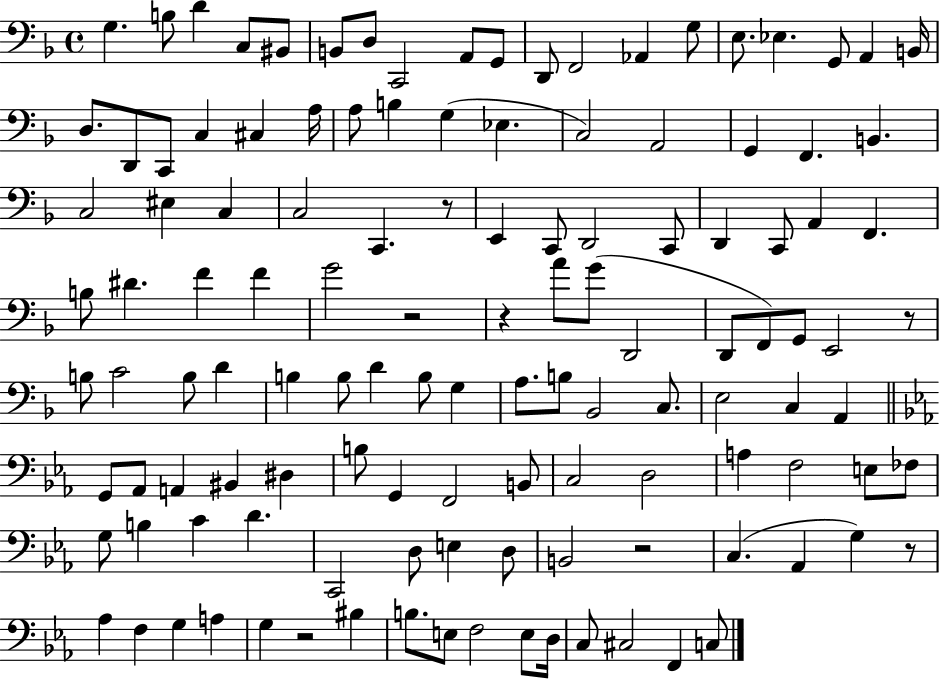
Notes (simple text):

G3/q. B3/e D4/q C3/e B#2/e B2/e D3/e C2/h A2/e G2/e D2/e F2/h Ab2/q G3/e E3/e. Eb3/q. G2/e A2/q B2/s D3/e. D2/e C2/e C3/q C#3/q A3/s A3/e B3/q G3/q Eb3/q. C3/h A2/h G2/q F2/q. B2/q. C3/h E#3/q C3/q C3/h C2/q. R/e E2/q C2/e D2/h C2/e D2/q C2/e A2/q F2/q. B3/e D#4/q. F4/q F4/q G4/h R/h R/q A4/e G4/e D2/h D2/e F2/e G2/e E2/h R/e B3/e C4/h B3/e D4/q B3/q B3/e D4/q B3/e G3/q A3/e. B3/e Bb2/h C3/e. E3/h C3/q A2/q G2/e Ab2/e A2/q B#2/q D#3/q B3/e G2/q F2/h B2/e C3/h D3/h A3/q F3/h E3/e Fb3/e G3/e B3/q C4/q D4/q. C2/h D3/e E3/q D3/e B2/h R/h C3/q. Ab2/q G3/q R/e Ab3/q F3/q G3/q A3/q G3/q R/h B#3/q B3/e. E3/e F3/h E3/e D3/s C3/e C#3/h F2/q C3/e